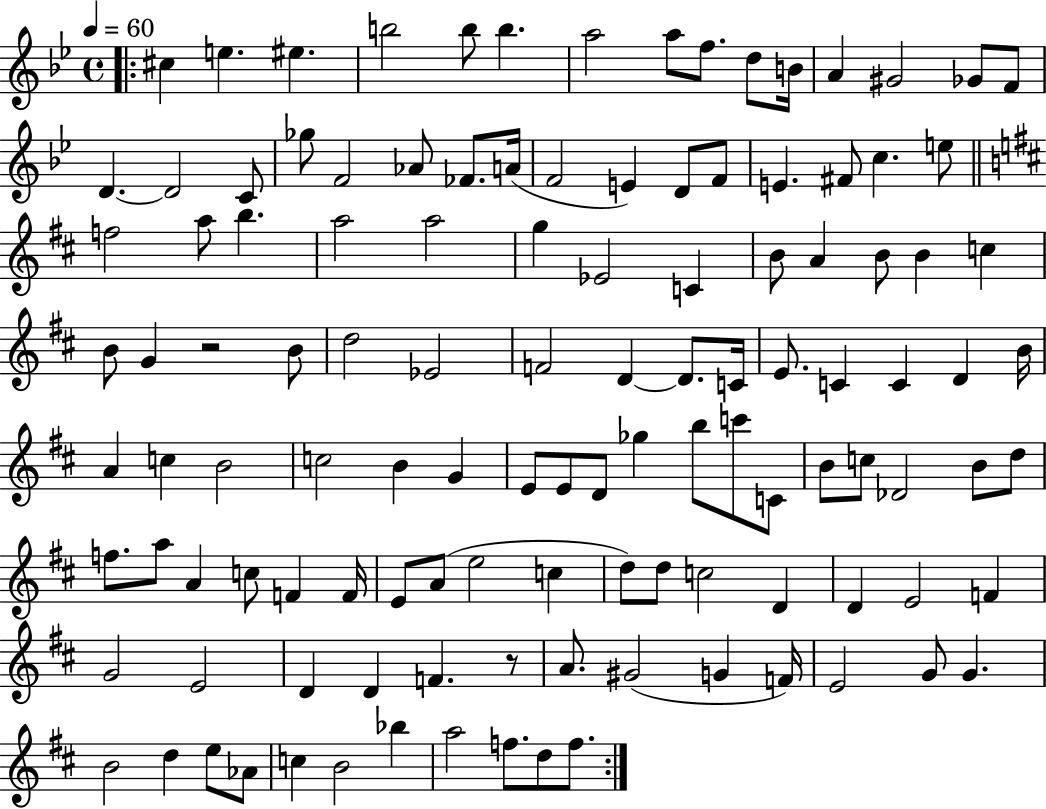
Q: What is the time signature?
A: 4/4